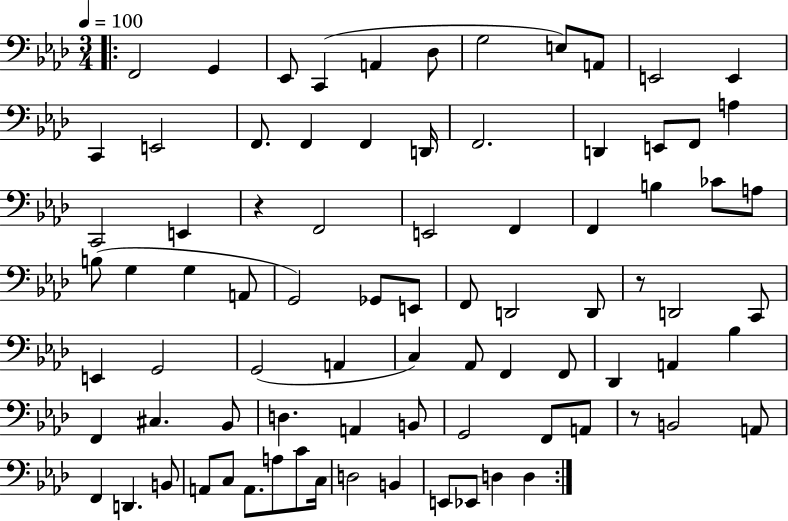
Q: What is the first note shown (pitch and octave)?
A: F2